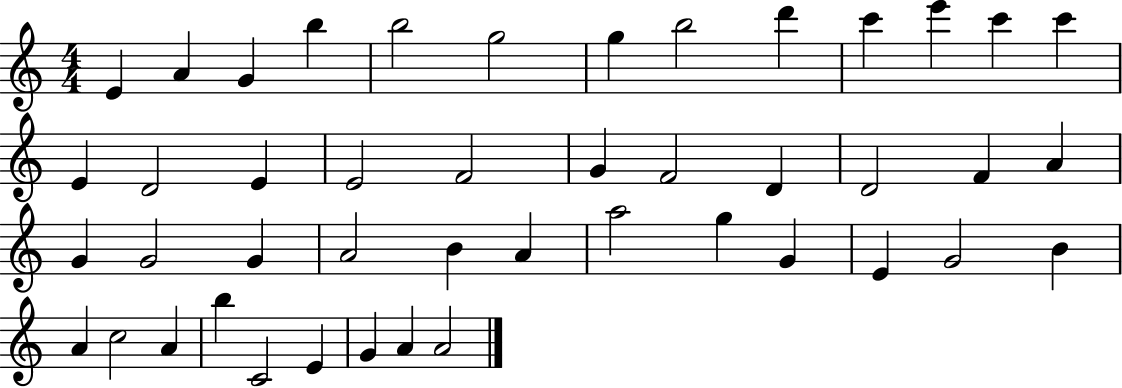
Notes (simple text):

E4/q A4/q G4/q B5/q B5/h G5/h G5/q B5/h D6/q C6/q E6/q C6/q C6/q E4/q D4/h E4/q E4/h F4/h G4/q F4/h D4/q D4/h F4/q A4/q G4/q G4/h G4/q A4/h B4/q A4/q A5/h G5/q G4/q E4/q G4/h B4/q A4/q C5/h A4/q B5/q C4/h E4/q G4/q A4/q A4/h